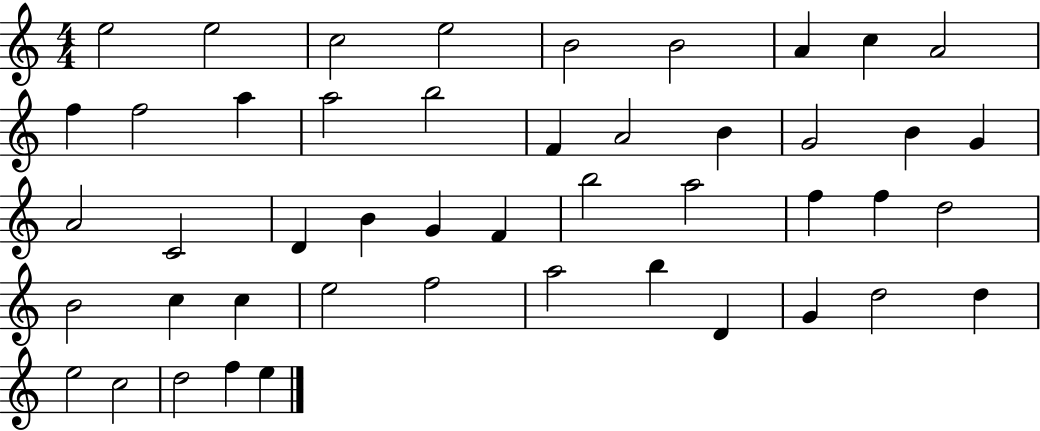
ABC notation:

X:1
T:
M:4/4
L:1/8
K:C
e4 e4 | c4 e4 | B4 B4 | A2 c2 A4 |
f2 f4 a2 | a4 b4 | F2 A4 B2 | G4 B2 G2 |
A4 C4 | D2 B2 G2 F2 | b4 a4 | f2 f2 d4 |
B4 c2 c2 | e4 f4 | a4 b2 D2 | G2 d4 d2 |
e4 c4 | d4 f2 e2 |]